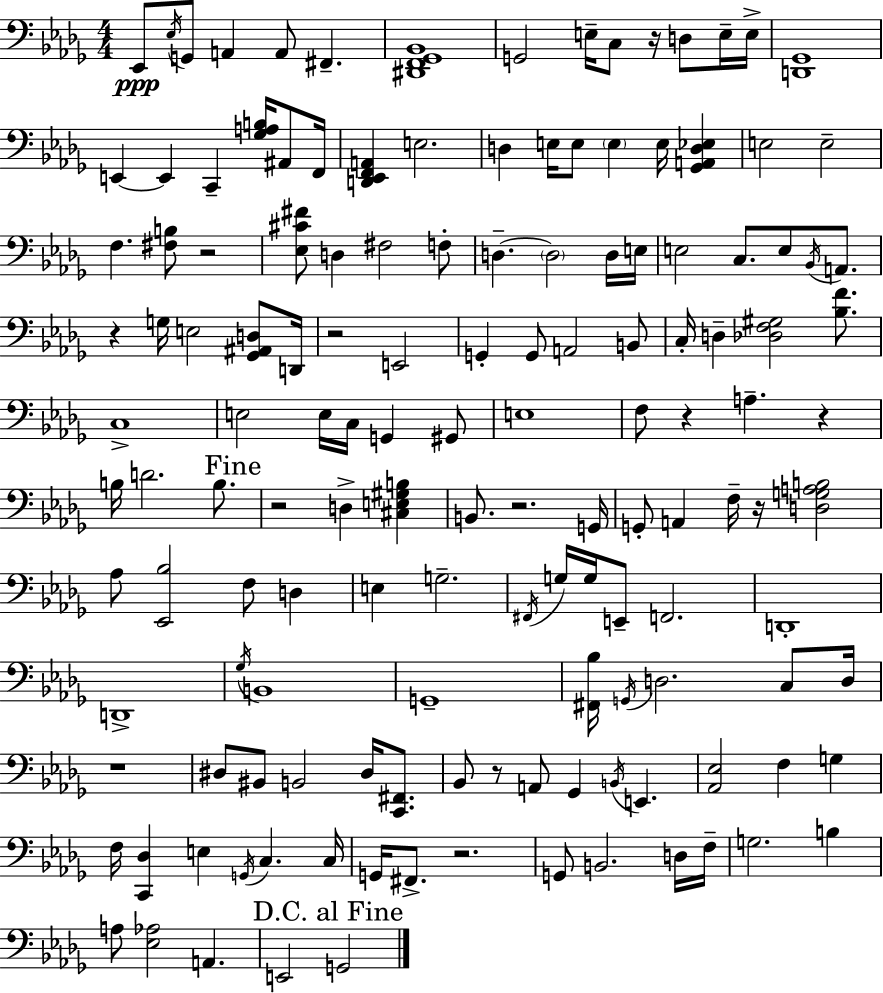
X:1
T:
M:4/4
L:1/8
K:Bbm clef=bass
!ppp!E,, {/E,/2} =G,, =A,,2 =A,, !tenuto!^F,,3 | [^D,,F,,G,,B,,]8 | =G,,4 !tenuto!=E,/2 C, z/2 =D, !tenuto!=E,/2 !accent!=E,/2 | [=D,,G,,]8 |
=E,,2- =E,,2 !tenuto!C,,2 [G,=A,=B,]/2 ^A,, F,,/2 | [=D,,E,,F,,=A,,]2 =E,6 | =D,2 =E,/2 =E, =E,2 =E,/2 [G,,=A,,=D,_E,]2 | =E,4 !tenuto!=E,4 |
F,3 [^F,=B,] z4 | [E,^C^F] =D,2 ^F,4 .=F, | !tenuto!=D,3- =D,4 =D,/2 =E,/2 | =E,4 C,3/2 =E, {/B,,/2} =A,,3/2 |
z2 =G,/2 =E,4 [_G,,^A,,=D,] =D,,/2 | z4 =E,,4 | .=G,,2 =G,, =A,,4 =B,, | .C,/2 !tenuto!=D,2 [_D,F,^G,]4 [B,F]3/2 |
!accent!C,8 | =E,4 =E,/2 C,/2 =G,,2 ^G,, | =E,8 | F, z2 !tenuto!=A,3 z2 |
=B,/2 =D6 =B,3/2 "^Fine"| z4 !accent!=D,2 [^C,=E,^G,=B,]2 | =B,,3/2 z6 =G,,/2 | .=G,, =A,,2 !tenuto!F,/2 z/2 [=D,=G,=A,=B,]4 |
A, [E,,B,]4 F, =D,2 | =E,2 !tenuto!=G,6 | {/^F,,/2} =G,/2 =G,/2 !tenuto!=E,, =F,,6 | .=D,,8 |
!accent!=D,,8 | {/G,/2} =B,,8 | !tenuto!=G,,8 | [^F,,B,]/2 {/=G,,/2} =D,6 C, =D,/2 |
z8 | ^D, ^B,, =B,,4 ^D,/2 [C,,^F,,]3/2 | B,, z =A,, G,,2 {/=B,,/2} =E,,3 | [A,,E,]4 F,2 =G,2 |
F,/2 [C,,D,]2 =E,2 {/=G,,/2} C,3 C,/2 | =G,,/2 !accent!^F,,3/2 z6 | =G,, =B,,6 =D,/2 !tenuto!F,/2 | =G,6 =B,2 |
=A, [E,_A,]4 =A,,3 | =E,,4 =G,,4 "^D.C. al Fine"|]